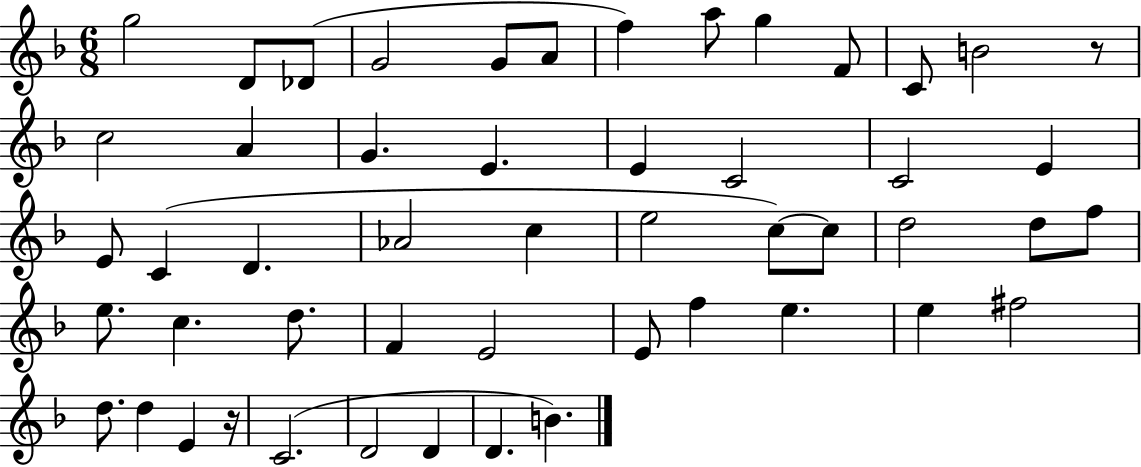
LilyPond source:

{
  \clef treble
  \numericTimeSignature
  \time 6/8
  \key f \major
  g''2 d'8 des'8( | g'2 g'8 a'8 | f''4) a''8 g''4 f'8 | c'8 b'2 r8 | \break c''2 a'4 | g'4. e'4. | e'4 c'2 | c'2 e'4 | \break e'8 c'4( d'4. | aes'2 c''4 | e''2 c''8~) c''8 | d''2 d''8 f''8 | \break e''8. c''4. d''8. | f'4 e'2 | e'8 f''4 e''4. | e''4 fis''2 | \break d''8. d''4 e'4 r16 | c'2.( | d'2 d'4 | d'4. b'4.) | \break \bar "|."
}